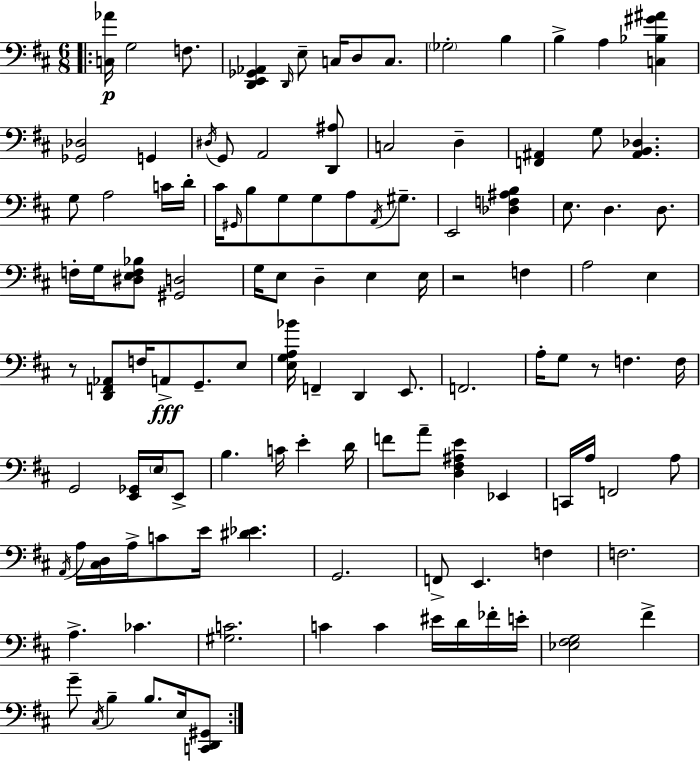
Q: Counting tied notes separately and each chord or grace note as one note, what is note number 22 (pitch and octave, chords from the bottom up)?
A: D3